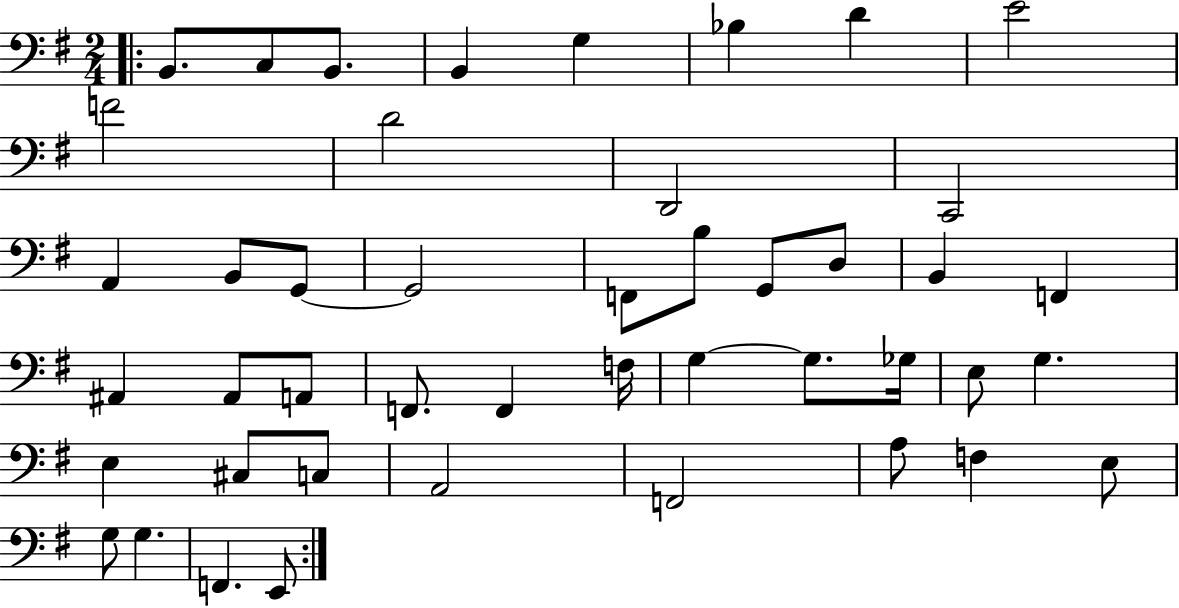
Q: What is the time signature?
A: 2/4